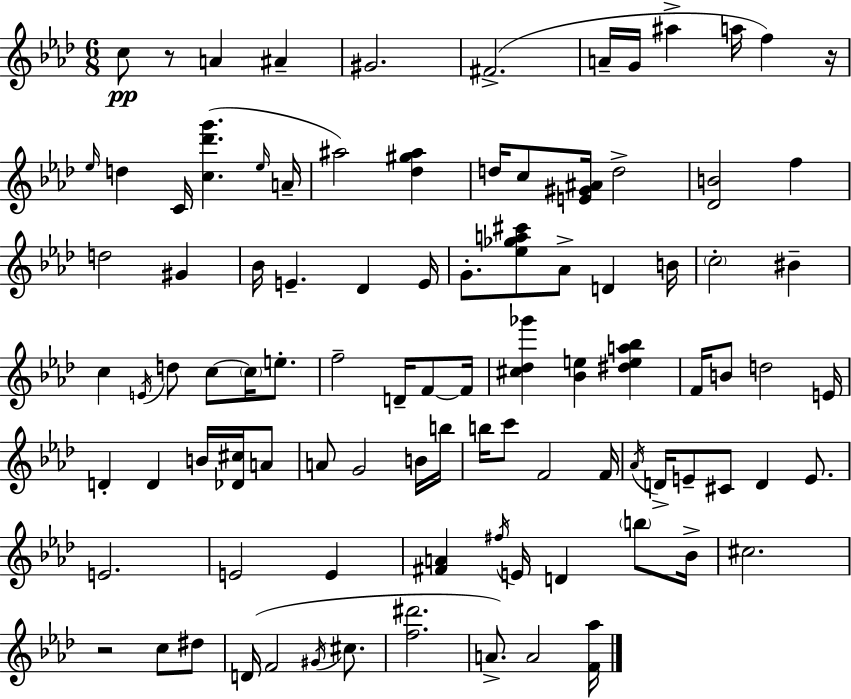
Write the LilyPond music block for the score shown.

{
  \clef treble
  \numericTimeSignature
  \time 6/8
  \key aes \major
  c''8\pp r8 a'4 ais'4-- | gis'2. | fis'2.->( | a'16-- g'16 ais''4-> a''16 f''4) r16 | \break \grace { ees''16 } d''4 c'16 <c'' des''' g'''>4.( \grace { ees''16 } a'16-- | ais''2) <des'' gis'' ais''>4 | d''16 c''8 <e' gis' ais'>16 d''2-> | <des' b'>2 f''4 | \break d''2 gis'4 | bes'16 e'4.-- des'4 e'16 | g'8.-. <ees'' ges'' a'' cis'''>8 aes'8-> d'4 b'16 | \parenthesize c''2-. bis'4-- | \break c''4 \acciaccatura { e'16 } d''8 c''8~ \parenthesize c''16 e''8.-. | f''2-- d'16-- f'8~ f'16 | <cis'' des'' ges'''>4 <bes' e''>4 <dis'' e'' a'' bes''>4 | f'16 b'8 d''2 e'16 | \break d'4-. d'4 b'16 <des' cis''>16 a'8 | a'8 g'2 b'16 b''16 | b''16 c'''8 f'2 f'16 | \acciaccatura { aes'16 } d'16-> e'8-- cis'8 d'4 e'8. | \break e'2. | e'2 e'4 | <fis' a'>4 \acciaccatura { fis''16 } e'16 d'4 \parenthesize b''8 bes'16-> | cis''2. | \break r2 c''8 dis''8 | d'16( f'2 \acciaccatura { gis'16 } cis''8. | <f'' dis'''>2. | a'8.->) a'2 <f' aes''>16 | \break \bar "|."
}